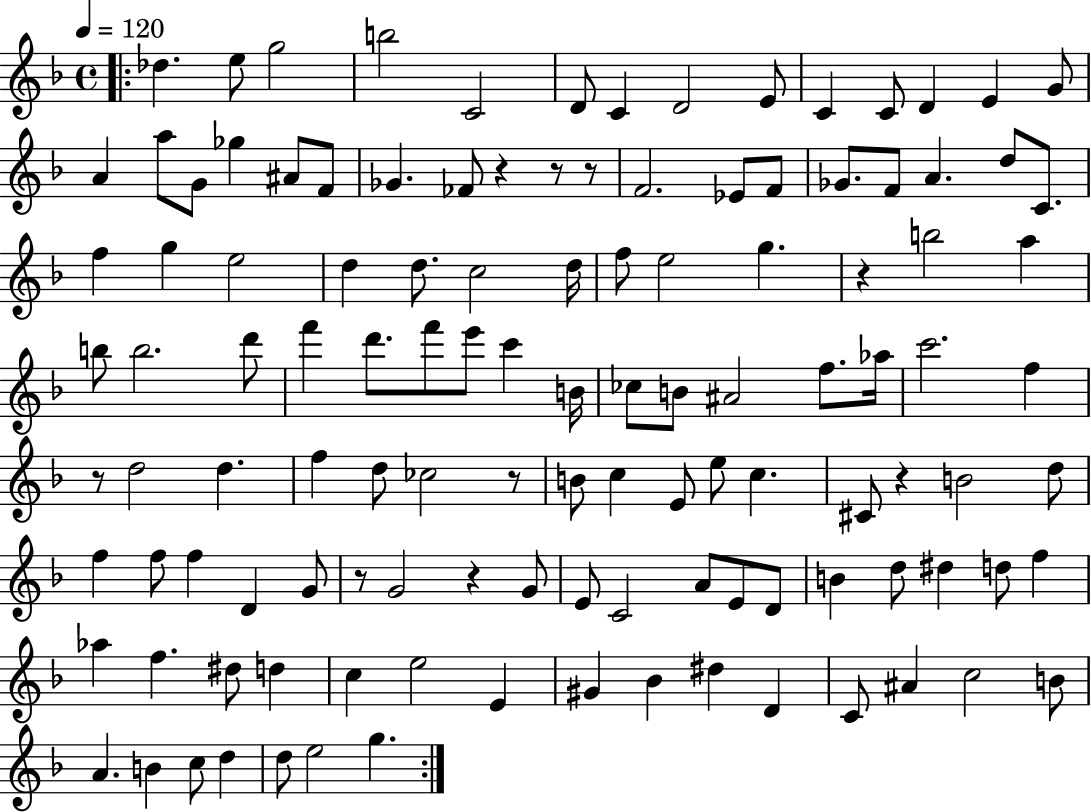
Db5/q. E5/e G5/h B5/h C4/h D4/e C4/q D4/h E4/e C4/q C4/e D4/q E4/q G4/e A4/q A5/e G4/e Gb5/q A#4/e F4/e Gb4/q. Fb4/e R/q R/e R/e F4/h. Eb4/e F4/e Gb4/e. F4/e A4/q. D5/e C4/e. F5/q G5/q E5/h D5/q D5/e. C5/h D5/s F5/e E5/h G5/q. R/q B5/h A5/q B5/e B5/h. D6/e F6/q D6/e. F6/e E6/e C6/q B4/s Cb5/e B4/e A#4/h F5/e. Ab5/s C6/h. F5/q R/e D5/h D5/q. F5/q D5/e Cb5/h R/e B4/e C5/q E4/e E5/e C5/q. C#4/e R/q B4/h D5/e F5/q F5/e F5/q D4/q G4/e R/e G4/h R/q G4/e E4/e C4/h A4/e E4/e D4/e B4/q D5/e D#5/q D5/e F5/q Ab5/q F5/q. D#5/e D5/q C5/q E5/h E4/q G#4/q Bb4/q D#5/q D4/q C4/e A#4/q C5/h B4/e A4/q. B4/q C5/e D5/q D5/e E5/h G5/q.